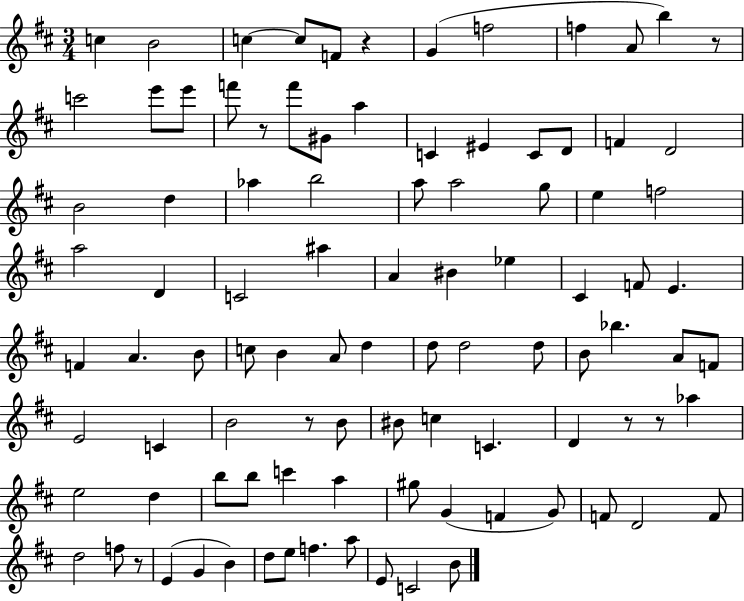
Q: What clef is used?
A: treble